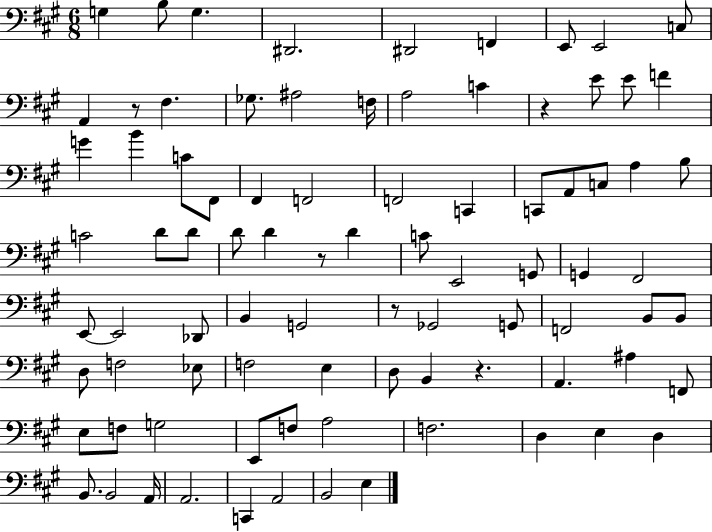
G3/q B3/e G3/q. D#2/h. D#2/h F2/q E2/e E2/h C3/e A2/q R/e F#3/q. Gb3/e. A#3/h F3/s A3/h C4/q R/q E4/e E4/e F4/q G4/q B4/q C4/e F#2/e F#2/q F2/h F2/h C2/q C2/e A2/e C3/e A3/q B3/e C4/h D4/e D4/e D4/e D4/q R/e D4/q C4/e E2/h G2/e G2/q F#2/h E2/e E2/h Db2/e B2/q G2/h R/e Gb2/h G2/e F2/h B2/e B2/e D3/e F3/h Eb3/e F3/h E3/q D3/e B2/q R/q. A2/q. A#3/q F2/e E3/e F3/e G3/h E2/e F3/e A3/h F3/h. D3/q E3/q D3/q B2/e. B2/h A2/s A2/h. C2/q A2/h B2/h E3/q